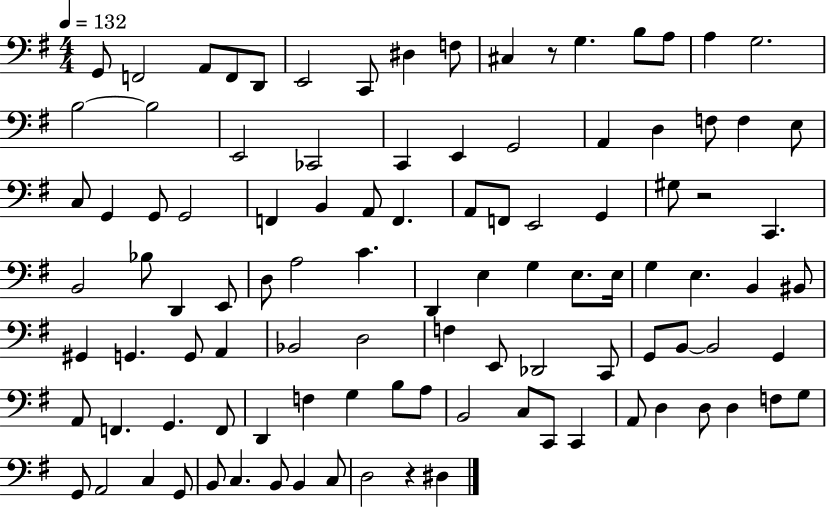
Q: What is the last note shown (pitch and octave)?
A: D#3